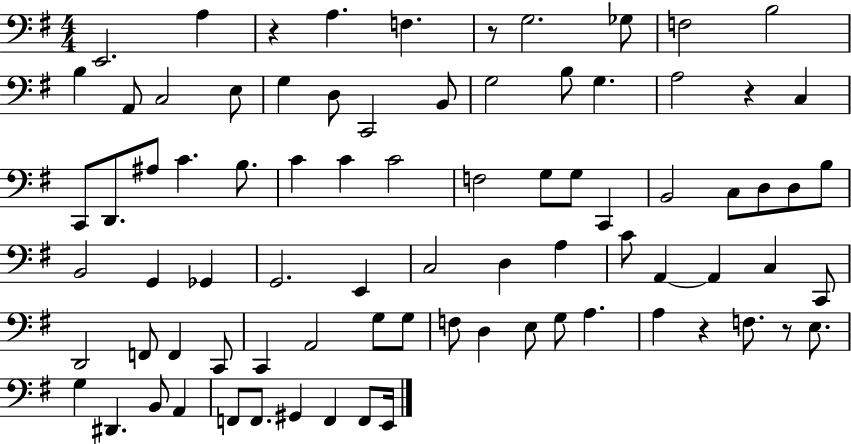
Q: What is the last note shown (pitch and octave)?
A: E2